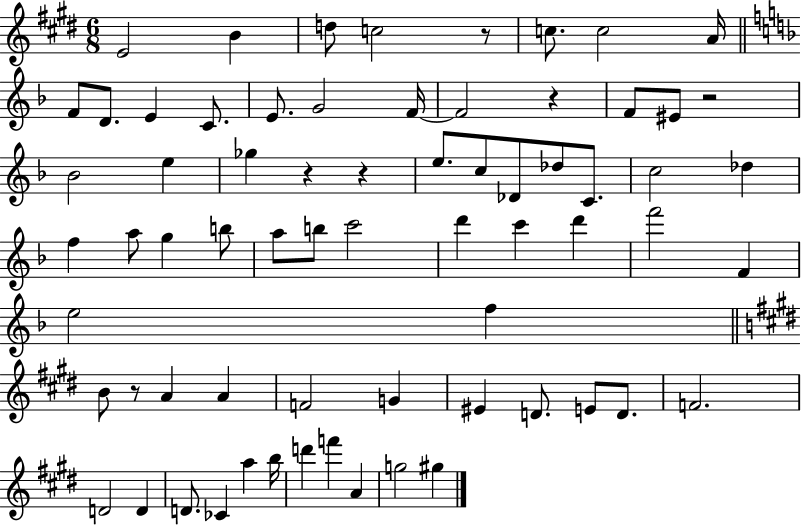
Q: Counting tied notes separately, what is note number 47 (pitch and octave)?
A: E#4